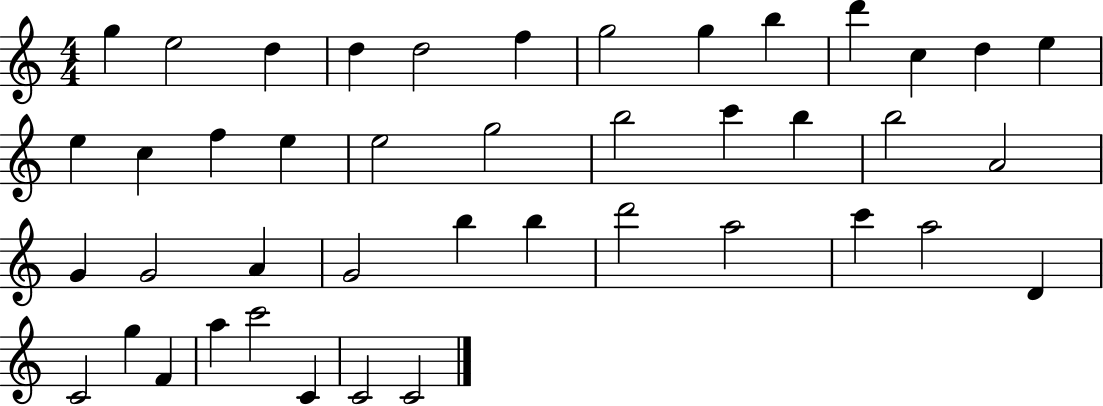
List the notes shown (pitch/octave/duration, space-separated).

G5/q E5/h D5/q D5/q D5/h F5/q G5/h G5/q B5/q D6/q C5/q D5/q E5/q E5/q C5/q F5/q E5/q E5/h G5/h B5/h C6/q B5/q B5/h A4/h G4/q G4/h A4/q G4/h B5/q B5/q D6/h A5/h C6/q A5/h D4/q C4/h G5/q F4/q A5/q C6/h C4/q C4/h C4/h